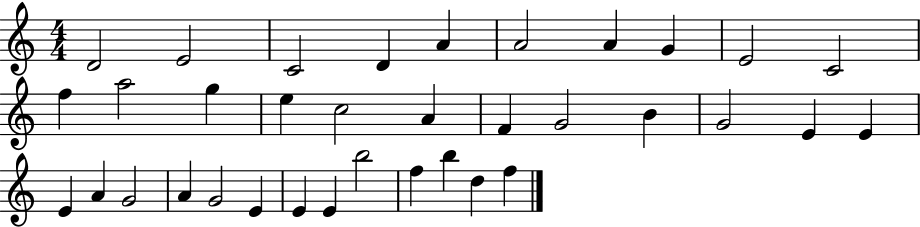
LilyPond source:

{
  \clef treble
  \numericTimeSignature
  \time 4/4
  \key c \major
  d'2 e'2 | c'2 d'4 a'4 | a'2 a'4 g'4 | e'2 c'2 | \break f''4 a''2 g''4 | e''4 c''2 a'4 | f'4 g'2 b'4 | g'2 e'4 e'4 | \break e'4 a'4 g'2 | a'4 g'2 e'4 | e'4 e'4 b''2 | f''4 b''4 d''4 f''4 | \break \bar "|."
}